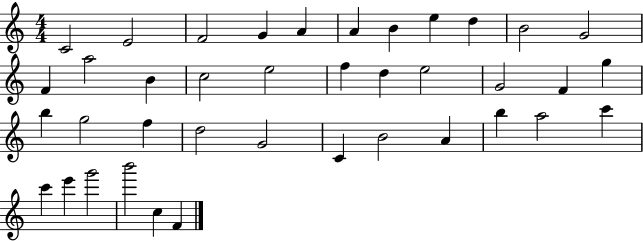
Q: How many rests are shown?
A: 0